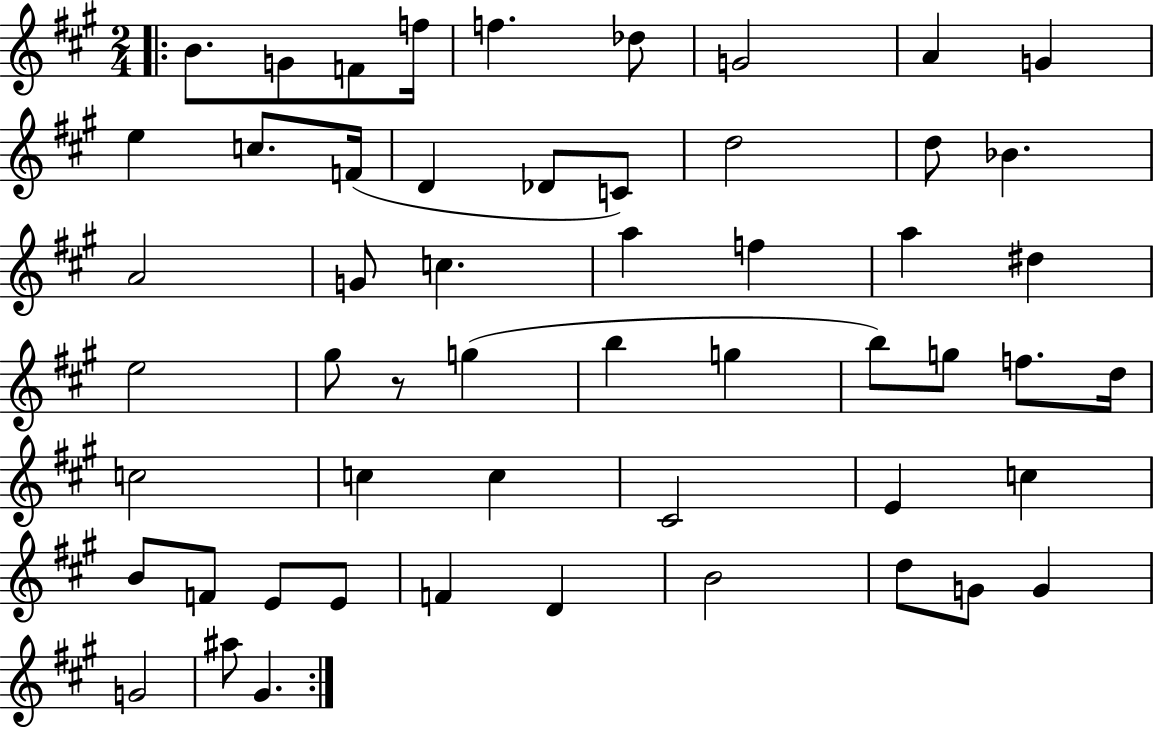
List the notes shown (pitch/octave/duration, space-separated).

B4/e. G4/e F4/e F5/s F5/q. Db5/e G4/h A4/q G4/q E5/q C5/e. F4/s D4/q Db4/e C4/e D5/h D5/e Bb4/q. A4/h G4/e C5/q. A5/q F5/q A5/q D#5/q E5/h G#5/e R/e G5/q B5/q G5/q B5/e G5/e F5/e. D5/s C5/h C5/q C5/q C#4/h E4/q C5/q B4/e F4/e E4/e E4/e F4/q D4/q B4/h D5/e G4/e G4/q G4/h A#5/e G#4/q.